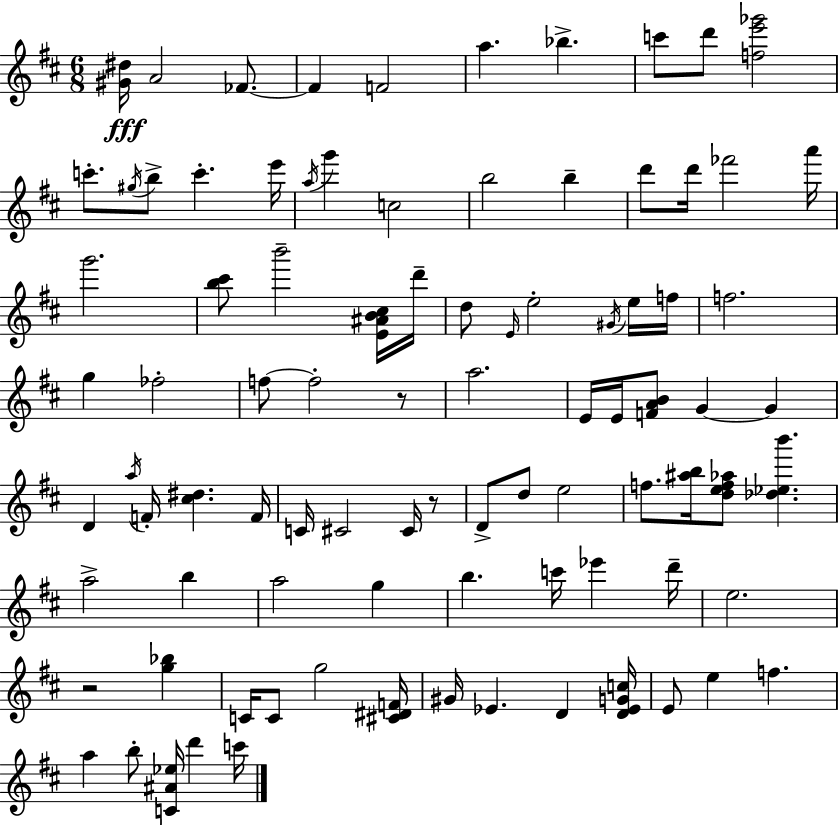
[G#4,D#5]/s A4/h Fb4/e. Fb4/q F4/h A5/q. Bb5/q. C6/e D6/e [F5,E6,Gb6]/h C6/e. {G#5/s} B5/e C6/q. E6/s {A5/s} G6/q C5/h B5/h B5/q D6/e D6/s Fb6/h A6/s G6/h. [B5,C#6]/e B6/h [E4,A#4,B4,C#5]/s D6/s D5/e {E4/s} E5/h {G#4/s} E5/s F5/s F5/h. G5/q Fb5/h F5/e F5/h R/e A5/h. E4/s E4/s [F4,A4,B4]/e G4/q G4/q D4/q {A5/s} F4/s [C#5,D#5]/q. F4/s C4/s C#4/h C#4/s R/e D4/e D5/e E5/h F5/e. [A#5,B5]/s [D5,E5,F5,Ab5]/e [Db5,Eb5,B6]/q. A5/h B5/q A5/h G5/q B5/q. C6/s Eb6/q D6/s E5/h. R/h [G5,Bb5]/q C4/s C4/e G5/h [C#4,D#4,F4]/s G#4/s Eb4/q. D4/q [D4,Eb4,G4,C5]/s E4/e E5/q F5/q. A5/q B5/e [C4,A#4,Eb5]/s D6/q C6/s